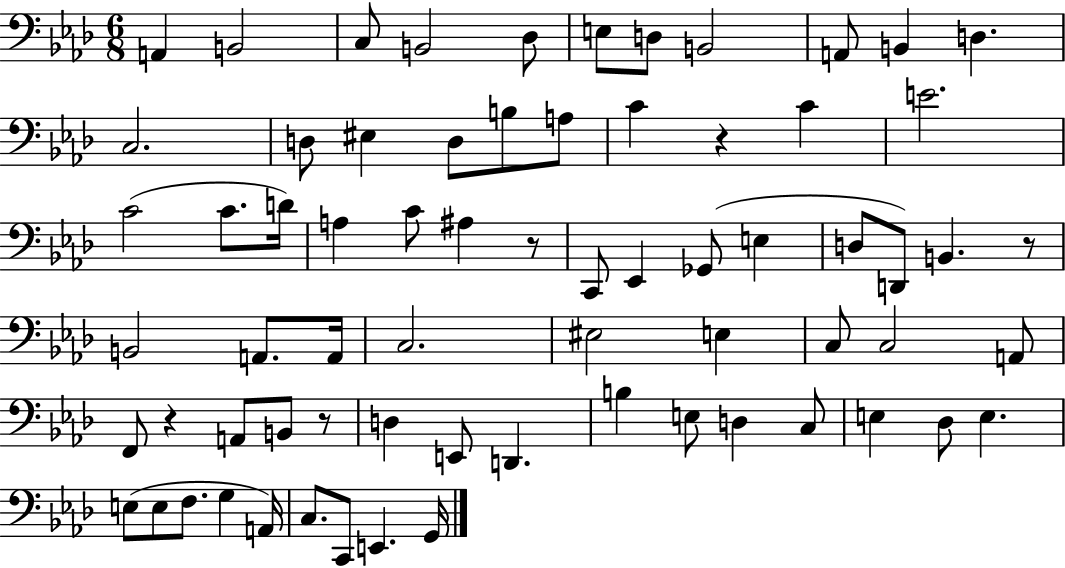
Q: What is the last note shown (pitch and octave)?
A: G2